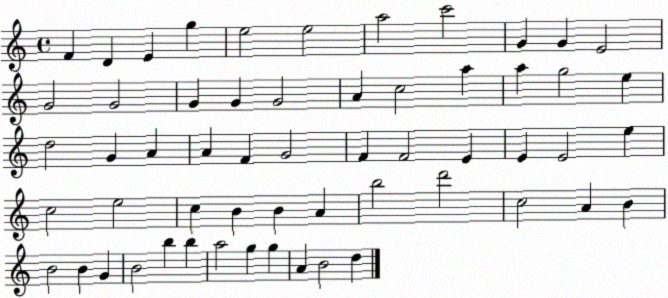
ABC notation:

X:1
T:
M:C
L:1/8
K:C
F2 D2 E2 g2 | e4 e4 | a4 c'4 | G2 G2 E4 |
G4 G4 | G2 G2 G4 | A2 c4 a2 | a2 g4 e2 |
d4 G2 A2 | A2 F2 G4 | F2 F4 E2 | E2 E4 e2 |
c4 e4 | c2 B2 B2 A2 | b4 d'4 | c4 A2 B2 |
B4 B2 G2 | B4 b2 b2 | a4 g2 g2 | A2 B4 d2 |]